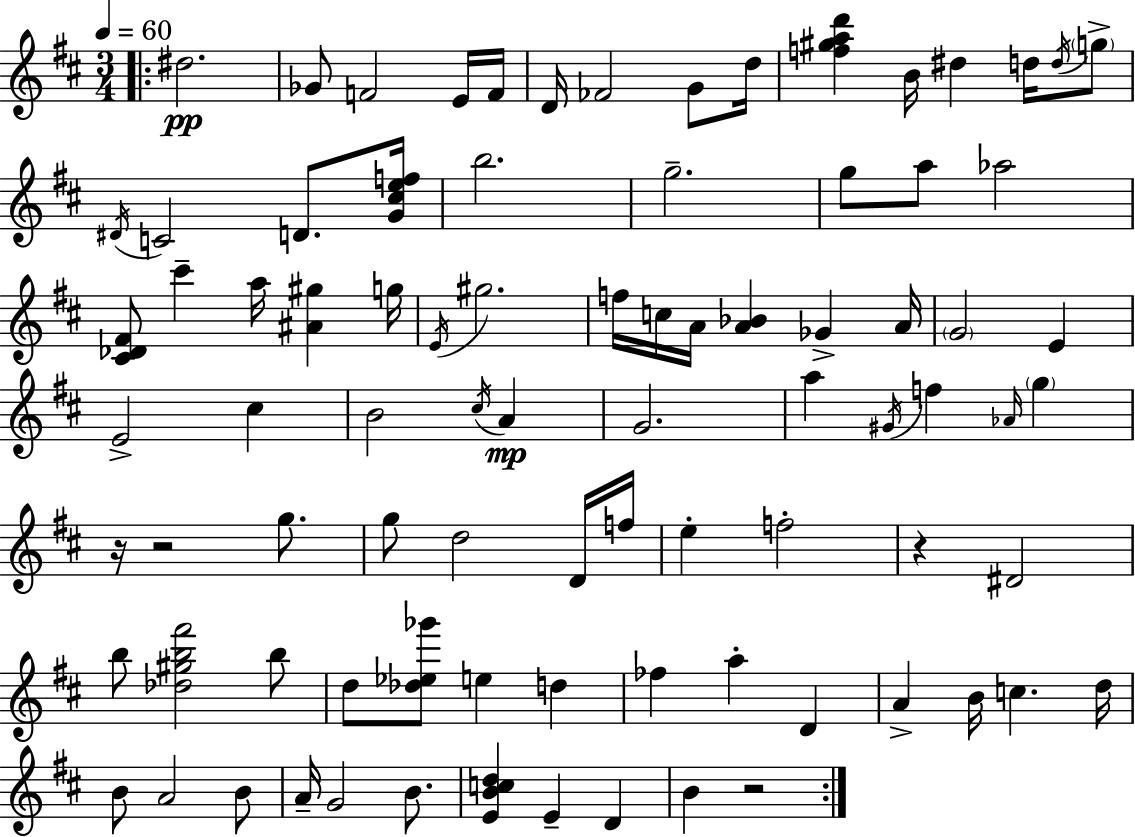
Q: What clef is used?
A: treble